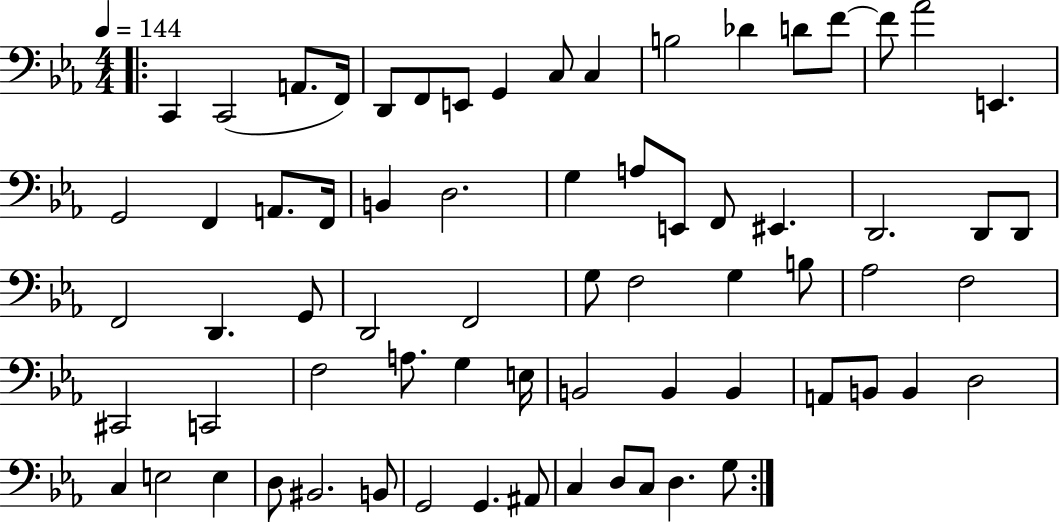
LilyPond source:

{
  \clef bass
  \numericTimeSignature
  \time 4/4
  \key ees \major
  \tempo 4 = 144
  \repeat volta 2 { \bar ".|:" c,4 c,2( a,8. f,16) | d,8 f,8 e,8 g,4 c8 c4 | b2 des'4 d'8 f'8~ | f'8 aes'2 e,4. | \break g,2 f,4 a,8. f,16 | b,4 d2. | g4 a8 e,8 f,8 eis,4. | d,2. d,8 d,8 | \break f,2 d,4. g,8 | d,2 f,2 | g8 f2 g4 b8 | aes2 f2 | \break cis,2 c,2 | f2 a8. g4 e16 | b,2 b,4 b,4 | a,8 b,8 b,4 d2 | \break c4 e2 e4 | d8 bis,2. b,8 | g,2 g,4. ais,8 | c4 d8 c8 d4. g8 | \break }
}